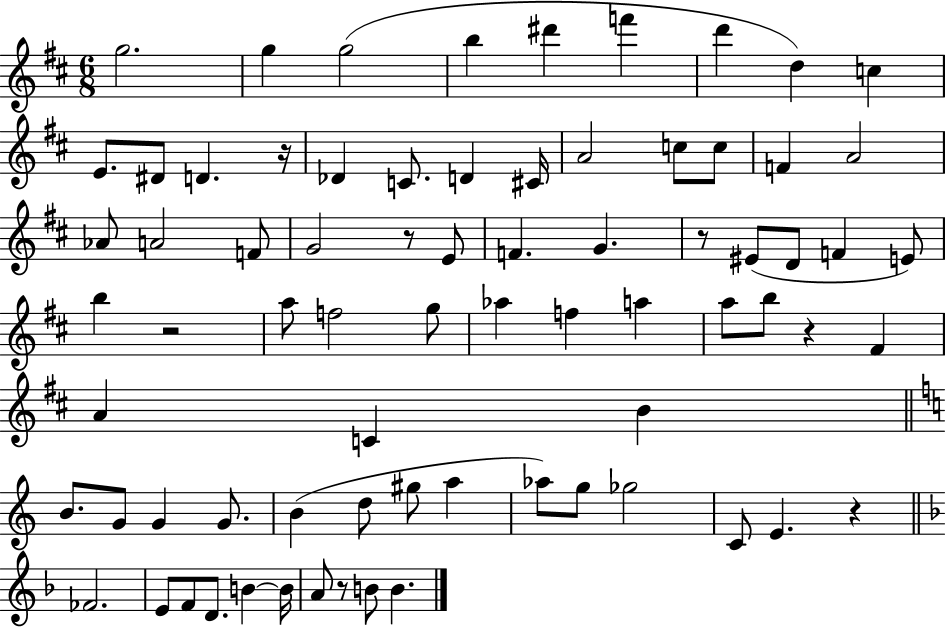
G5/h. G5/q G5/h B5/q D#6/q F6/q D6/q D5/q C5/q E4/e. D#4/e D4/q. R/s Db4/q C4/e. D4/q C#4/s A4/h C5/e C5/e F4/q A4/h Ab4/e A4/h F4/e G4/h R/e E4/e F4/q. G4/q. R/e E#4/e D4/e F4/q E4/e B5/q R/h A5/e F5/h G5/e Ab5/q F5/q A5/q A5/e B5/e R/q F#4/q A4/q C4/q B4/q B4/e. G4/e G4/q G4/e. B4/q D5/e G#5/e A5/q Ab5/e G5/e Gb5/h C4/e E4/q. R/q Fb4/h. E4/e F4/e D4/e. B4/q B4/s A4/e R/e B4/e B4/q.